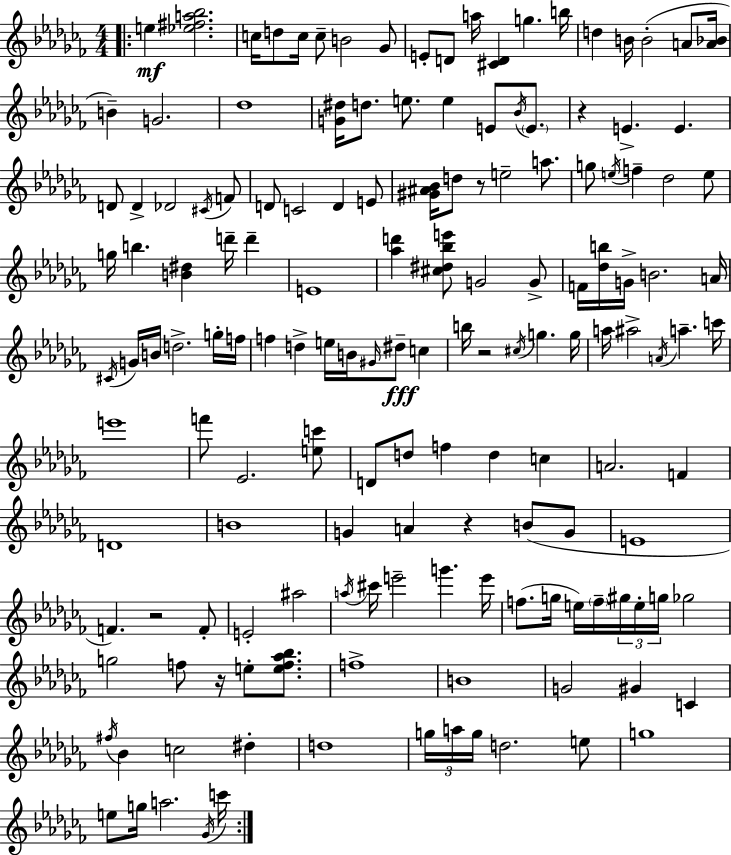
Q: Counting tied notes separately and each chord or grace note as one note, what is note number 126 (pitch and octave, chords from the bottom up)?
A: F5